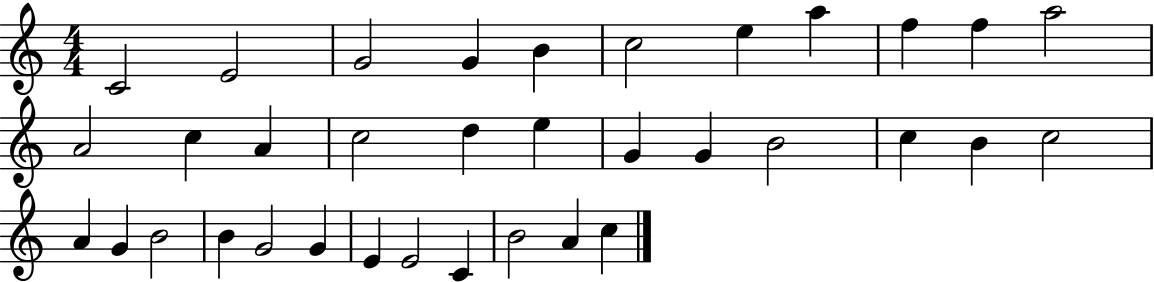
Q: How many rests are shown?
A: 0